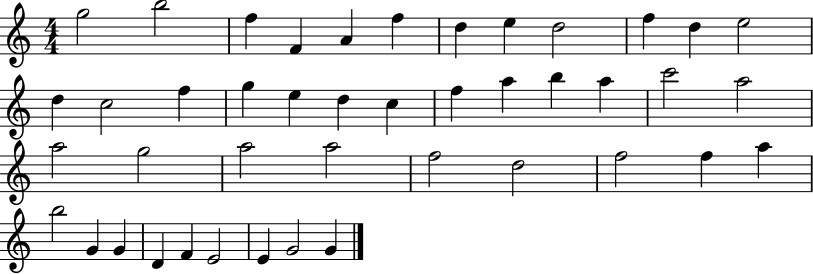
G5/h B5/h F5/q F4/q A4/q F5/q D5/q E5/q D5/h F5/q D5/q E5/h D5/q C5/h F5/q G5/q E5/q D5/q C5/q F5/q A5/q B5/q A5/q C6/h A5/h A5/h G5/h A5/h A5/h F5/h D5/h F5/h F5/q A5/q B5/h G4/q G4/q D4/q F4/q E4/h E4/q G4/h G4/q